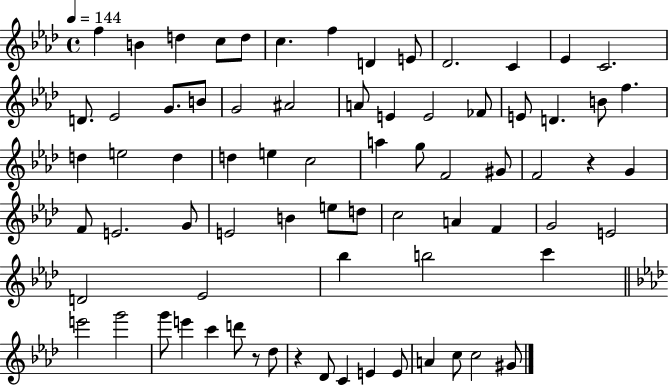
F5/q B4/q D5/q C5/e D5/e C5/q. F5/q D4/q E4/e Db4/h. C4/q Eb4/q C4/h. D4/e. Eb4/h G4/e. B4/e G4/h A#4/h A4/e E4/q E4/h Fb4/e E4/e D4/q. B4/e F5/q. D5/q E5/h D5/q D5/q E5/q C5/h A5/q G5/e F4/h G#4/e F4/h R/q G4/q F4/e E4/h. G4/e E4/h B4/q E5/e D5/e C5/h A4/q F4/q G4/h E4/h D4/h Eb4/h Bb5/q B5/h C6/q E6/h G6/h G6/e E6/q C6/q D6/e R/e Db5/e R/q Db4/e C4/q E4/q E4/e A4/q C5/e C5/h G#4/e